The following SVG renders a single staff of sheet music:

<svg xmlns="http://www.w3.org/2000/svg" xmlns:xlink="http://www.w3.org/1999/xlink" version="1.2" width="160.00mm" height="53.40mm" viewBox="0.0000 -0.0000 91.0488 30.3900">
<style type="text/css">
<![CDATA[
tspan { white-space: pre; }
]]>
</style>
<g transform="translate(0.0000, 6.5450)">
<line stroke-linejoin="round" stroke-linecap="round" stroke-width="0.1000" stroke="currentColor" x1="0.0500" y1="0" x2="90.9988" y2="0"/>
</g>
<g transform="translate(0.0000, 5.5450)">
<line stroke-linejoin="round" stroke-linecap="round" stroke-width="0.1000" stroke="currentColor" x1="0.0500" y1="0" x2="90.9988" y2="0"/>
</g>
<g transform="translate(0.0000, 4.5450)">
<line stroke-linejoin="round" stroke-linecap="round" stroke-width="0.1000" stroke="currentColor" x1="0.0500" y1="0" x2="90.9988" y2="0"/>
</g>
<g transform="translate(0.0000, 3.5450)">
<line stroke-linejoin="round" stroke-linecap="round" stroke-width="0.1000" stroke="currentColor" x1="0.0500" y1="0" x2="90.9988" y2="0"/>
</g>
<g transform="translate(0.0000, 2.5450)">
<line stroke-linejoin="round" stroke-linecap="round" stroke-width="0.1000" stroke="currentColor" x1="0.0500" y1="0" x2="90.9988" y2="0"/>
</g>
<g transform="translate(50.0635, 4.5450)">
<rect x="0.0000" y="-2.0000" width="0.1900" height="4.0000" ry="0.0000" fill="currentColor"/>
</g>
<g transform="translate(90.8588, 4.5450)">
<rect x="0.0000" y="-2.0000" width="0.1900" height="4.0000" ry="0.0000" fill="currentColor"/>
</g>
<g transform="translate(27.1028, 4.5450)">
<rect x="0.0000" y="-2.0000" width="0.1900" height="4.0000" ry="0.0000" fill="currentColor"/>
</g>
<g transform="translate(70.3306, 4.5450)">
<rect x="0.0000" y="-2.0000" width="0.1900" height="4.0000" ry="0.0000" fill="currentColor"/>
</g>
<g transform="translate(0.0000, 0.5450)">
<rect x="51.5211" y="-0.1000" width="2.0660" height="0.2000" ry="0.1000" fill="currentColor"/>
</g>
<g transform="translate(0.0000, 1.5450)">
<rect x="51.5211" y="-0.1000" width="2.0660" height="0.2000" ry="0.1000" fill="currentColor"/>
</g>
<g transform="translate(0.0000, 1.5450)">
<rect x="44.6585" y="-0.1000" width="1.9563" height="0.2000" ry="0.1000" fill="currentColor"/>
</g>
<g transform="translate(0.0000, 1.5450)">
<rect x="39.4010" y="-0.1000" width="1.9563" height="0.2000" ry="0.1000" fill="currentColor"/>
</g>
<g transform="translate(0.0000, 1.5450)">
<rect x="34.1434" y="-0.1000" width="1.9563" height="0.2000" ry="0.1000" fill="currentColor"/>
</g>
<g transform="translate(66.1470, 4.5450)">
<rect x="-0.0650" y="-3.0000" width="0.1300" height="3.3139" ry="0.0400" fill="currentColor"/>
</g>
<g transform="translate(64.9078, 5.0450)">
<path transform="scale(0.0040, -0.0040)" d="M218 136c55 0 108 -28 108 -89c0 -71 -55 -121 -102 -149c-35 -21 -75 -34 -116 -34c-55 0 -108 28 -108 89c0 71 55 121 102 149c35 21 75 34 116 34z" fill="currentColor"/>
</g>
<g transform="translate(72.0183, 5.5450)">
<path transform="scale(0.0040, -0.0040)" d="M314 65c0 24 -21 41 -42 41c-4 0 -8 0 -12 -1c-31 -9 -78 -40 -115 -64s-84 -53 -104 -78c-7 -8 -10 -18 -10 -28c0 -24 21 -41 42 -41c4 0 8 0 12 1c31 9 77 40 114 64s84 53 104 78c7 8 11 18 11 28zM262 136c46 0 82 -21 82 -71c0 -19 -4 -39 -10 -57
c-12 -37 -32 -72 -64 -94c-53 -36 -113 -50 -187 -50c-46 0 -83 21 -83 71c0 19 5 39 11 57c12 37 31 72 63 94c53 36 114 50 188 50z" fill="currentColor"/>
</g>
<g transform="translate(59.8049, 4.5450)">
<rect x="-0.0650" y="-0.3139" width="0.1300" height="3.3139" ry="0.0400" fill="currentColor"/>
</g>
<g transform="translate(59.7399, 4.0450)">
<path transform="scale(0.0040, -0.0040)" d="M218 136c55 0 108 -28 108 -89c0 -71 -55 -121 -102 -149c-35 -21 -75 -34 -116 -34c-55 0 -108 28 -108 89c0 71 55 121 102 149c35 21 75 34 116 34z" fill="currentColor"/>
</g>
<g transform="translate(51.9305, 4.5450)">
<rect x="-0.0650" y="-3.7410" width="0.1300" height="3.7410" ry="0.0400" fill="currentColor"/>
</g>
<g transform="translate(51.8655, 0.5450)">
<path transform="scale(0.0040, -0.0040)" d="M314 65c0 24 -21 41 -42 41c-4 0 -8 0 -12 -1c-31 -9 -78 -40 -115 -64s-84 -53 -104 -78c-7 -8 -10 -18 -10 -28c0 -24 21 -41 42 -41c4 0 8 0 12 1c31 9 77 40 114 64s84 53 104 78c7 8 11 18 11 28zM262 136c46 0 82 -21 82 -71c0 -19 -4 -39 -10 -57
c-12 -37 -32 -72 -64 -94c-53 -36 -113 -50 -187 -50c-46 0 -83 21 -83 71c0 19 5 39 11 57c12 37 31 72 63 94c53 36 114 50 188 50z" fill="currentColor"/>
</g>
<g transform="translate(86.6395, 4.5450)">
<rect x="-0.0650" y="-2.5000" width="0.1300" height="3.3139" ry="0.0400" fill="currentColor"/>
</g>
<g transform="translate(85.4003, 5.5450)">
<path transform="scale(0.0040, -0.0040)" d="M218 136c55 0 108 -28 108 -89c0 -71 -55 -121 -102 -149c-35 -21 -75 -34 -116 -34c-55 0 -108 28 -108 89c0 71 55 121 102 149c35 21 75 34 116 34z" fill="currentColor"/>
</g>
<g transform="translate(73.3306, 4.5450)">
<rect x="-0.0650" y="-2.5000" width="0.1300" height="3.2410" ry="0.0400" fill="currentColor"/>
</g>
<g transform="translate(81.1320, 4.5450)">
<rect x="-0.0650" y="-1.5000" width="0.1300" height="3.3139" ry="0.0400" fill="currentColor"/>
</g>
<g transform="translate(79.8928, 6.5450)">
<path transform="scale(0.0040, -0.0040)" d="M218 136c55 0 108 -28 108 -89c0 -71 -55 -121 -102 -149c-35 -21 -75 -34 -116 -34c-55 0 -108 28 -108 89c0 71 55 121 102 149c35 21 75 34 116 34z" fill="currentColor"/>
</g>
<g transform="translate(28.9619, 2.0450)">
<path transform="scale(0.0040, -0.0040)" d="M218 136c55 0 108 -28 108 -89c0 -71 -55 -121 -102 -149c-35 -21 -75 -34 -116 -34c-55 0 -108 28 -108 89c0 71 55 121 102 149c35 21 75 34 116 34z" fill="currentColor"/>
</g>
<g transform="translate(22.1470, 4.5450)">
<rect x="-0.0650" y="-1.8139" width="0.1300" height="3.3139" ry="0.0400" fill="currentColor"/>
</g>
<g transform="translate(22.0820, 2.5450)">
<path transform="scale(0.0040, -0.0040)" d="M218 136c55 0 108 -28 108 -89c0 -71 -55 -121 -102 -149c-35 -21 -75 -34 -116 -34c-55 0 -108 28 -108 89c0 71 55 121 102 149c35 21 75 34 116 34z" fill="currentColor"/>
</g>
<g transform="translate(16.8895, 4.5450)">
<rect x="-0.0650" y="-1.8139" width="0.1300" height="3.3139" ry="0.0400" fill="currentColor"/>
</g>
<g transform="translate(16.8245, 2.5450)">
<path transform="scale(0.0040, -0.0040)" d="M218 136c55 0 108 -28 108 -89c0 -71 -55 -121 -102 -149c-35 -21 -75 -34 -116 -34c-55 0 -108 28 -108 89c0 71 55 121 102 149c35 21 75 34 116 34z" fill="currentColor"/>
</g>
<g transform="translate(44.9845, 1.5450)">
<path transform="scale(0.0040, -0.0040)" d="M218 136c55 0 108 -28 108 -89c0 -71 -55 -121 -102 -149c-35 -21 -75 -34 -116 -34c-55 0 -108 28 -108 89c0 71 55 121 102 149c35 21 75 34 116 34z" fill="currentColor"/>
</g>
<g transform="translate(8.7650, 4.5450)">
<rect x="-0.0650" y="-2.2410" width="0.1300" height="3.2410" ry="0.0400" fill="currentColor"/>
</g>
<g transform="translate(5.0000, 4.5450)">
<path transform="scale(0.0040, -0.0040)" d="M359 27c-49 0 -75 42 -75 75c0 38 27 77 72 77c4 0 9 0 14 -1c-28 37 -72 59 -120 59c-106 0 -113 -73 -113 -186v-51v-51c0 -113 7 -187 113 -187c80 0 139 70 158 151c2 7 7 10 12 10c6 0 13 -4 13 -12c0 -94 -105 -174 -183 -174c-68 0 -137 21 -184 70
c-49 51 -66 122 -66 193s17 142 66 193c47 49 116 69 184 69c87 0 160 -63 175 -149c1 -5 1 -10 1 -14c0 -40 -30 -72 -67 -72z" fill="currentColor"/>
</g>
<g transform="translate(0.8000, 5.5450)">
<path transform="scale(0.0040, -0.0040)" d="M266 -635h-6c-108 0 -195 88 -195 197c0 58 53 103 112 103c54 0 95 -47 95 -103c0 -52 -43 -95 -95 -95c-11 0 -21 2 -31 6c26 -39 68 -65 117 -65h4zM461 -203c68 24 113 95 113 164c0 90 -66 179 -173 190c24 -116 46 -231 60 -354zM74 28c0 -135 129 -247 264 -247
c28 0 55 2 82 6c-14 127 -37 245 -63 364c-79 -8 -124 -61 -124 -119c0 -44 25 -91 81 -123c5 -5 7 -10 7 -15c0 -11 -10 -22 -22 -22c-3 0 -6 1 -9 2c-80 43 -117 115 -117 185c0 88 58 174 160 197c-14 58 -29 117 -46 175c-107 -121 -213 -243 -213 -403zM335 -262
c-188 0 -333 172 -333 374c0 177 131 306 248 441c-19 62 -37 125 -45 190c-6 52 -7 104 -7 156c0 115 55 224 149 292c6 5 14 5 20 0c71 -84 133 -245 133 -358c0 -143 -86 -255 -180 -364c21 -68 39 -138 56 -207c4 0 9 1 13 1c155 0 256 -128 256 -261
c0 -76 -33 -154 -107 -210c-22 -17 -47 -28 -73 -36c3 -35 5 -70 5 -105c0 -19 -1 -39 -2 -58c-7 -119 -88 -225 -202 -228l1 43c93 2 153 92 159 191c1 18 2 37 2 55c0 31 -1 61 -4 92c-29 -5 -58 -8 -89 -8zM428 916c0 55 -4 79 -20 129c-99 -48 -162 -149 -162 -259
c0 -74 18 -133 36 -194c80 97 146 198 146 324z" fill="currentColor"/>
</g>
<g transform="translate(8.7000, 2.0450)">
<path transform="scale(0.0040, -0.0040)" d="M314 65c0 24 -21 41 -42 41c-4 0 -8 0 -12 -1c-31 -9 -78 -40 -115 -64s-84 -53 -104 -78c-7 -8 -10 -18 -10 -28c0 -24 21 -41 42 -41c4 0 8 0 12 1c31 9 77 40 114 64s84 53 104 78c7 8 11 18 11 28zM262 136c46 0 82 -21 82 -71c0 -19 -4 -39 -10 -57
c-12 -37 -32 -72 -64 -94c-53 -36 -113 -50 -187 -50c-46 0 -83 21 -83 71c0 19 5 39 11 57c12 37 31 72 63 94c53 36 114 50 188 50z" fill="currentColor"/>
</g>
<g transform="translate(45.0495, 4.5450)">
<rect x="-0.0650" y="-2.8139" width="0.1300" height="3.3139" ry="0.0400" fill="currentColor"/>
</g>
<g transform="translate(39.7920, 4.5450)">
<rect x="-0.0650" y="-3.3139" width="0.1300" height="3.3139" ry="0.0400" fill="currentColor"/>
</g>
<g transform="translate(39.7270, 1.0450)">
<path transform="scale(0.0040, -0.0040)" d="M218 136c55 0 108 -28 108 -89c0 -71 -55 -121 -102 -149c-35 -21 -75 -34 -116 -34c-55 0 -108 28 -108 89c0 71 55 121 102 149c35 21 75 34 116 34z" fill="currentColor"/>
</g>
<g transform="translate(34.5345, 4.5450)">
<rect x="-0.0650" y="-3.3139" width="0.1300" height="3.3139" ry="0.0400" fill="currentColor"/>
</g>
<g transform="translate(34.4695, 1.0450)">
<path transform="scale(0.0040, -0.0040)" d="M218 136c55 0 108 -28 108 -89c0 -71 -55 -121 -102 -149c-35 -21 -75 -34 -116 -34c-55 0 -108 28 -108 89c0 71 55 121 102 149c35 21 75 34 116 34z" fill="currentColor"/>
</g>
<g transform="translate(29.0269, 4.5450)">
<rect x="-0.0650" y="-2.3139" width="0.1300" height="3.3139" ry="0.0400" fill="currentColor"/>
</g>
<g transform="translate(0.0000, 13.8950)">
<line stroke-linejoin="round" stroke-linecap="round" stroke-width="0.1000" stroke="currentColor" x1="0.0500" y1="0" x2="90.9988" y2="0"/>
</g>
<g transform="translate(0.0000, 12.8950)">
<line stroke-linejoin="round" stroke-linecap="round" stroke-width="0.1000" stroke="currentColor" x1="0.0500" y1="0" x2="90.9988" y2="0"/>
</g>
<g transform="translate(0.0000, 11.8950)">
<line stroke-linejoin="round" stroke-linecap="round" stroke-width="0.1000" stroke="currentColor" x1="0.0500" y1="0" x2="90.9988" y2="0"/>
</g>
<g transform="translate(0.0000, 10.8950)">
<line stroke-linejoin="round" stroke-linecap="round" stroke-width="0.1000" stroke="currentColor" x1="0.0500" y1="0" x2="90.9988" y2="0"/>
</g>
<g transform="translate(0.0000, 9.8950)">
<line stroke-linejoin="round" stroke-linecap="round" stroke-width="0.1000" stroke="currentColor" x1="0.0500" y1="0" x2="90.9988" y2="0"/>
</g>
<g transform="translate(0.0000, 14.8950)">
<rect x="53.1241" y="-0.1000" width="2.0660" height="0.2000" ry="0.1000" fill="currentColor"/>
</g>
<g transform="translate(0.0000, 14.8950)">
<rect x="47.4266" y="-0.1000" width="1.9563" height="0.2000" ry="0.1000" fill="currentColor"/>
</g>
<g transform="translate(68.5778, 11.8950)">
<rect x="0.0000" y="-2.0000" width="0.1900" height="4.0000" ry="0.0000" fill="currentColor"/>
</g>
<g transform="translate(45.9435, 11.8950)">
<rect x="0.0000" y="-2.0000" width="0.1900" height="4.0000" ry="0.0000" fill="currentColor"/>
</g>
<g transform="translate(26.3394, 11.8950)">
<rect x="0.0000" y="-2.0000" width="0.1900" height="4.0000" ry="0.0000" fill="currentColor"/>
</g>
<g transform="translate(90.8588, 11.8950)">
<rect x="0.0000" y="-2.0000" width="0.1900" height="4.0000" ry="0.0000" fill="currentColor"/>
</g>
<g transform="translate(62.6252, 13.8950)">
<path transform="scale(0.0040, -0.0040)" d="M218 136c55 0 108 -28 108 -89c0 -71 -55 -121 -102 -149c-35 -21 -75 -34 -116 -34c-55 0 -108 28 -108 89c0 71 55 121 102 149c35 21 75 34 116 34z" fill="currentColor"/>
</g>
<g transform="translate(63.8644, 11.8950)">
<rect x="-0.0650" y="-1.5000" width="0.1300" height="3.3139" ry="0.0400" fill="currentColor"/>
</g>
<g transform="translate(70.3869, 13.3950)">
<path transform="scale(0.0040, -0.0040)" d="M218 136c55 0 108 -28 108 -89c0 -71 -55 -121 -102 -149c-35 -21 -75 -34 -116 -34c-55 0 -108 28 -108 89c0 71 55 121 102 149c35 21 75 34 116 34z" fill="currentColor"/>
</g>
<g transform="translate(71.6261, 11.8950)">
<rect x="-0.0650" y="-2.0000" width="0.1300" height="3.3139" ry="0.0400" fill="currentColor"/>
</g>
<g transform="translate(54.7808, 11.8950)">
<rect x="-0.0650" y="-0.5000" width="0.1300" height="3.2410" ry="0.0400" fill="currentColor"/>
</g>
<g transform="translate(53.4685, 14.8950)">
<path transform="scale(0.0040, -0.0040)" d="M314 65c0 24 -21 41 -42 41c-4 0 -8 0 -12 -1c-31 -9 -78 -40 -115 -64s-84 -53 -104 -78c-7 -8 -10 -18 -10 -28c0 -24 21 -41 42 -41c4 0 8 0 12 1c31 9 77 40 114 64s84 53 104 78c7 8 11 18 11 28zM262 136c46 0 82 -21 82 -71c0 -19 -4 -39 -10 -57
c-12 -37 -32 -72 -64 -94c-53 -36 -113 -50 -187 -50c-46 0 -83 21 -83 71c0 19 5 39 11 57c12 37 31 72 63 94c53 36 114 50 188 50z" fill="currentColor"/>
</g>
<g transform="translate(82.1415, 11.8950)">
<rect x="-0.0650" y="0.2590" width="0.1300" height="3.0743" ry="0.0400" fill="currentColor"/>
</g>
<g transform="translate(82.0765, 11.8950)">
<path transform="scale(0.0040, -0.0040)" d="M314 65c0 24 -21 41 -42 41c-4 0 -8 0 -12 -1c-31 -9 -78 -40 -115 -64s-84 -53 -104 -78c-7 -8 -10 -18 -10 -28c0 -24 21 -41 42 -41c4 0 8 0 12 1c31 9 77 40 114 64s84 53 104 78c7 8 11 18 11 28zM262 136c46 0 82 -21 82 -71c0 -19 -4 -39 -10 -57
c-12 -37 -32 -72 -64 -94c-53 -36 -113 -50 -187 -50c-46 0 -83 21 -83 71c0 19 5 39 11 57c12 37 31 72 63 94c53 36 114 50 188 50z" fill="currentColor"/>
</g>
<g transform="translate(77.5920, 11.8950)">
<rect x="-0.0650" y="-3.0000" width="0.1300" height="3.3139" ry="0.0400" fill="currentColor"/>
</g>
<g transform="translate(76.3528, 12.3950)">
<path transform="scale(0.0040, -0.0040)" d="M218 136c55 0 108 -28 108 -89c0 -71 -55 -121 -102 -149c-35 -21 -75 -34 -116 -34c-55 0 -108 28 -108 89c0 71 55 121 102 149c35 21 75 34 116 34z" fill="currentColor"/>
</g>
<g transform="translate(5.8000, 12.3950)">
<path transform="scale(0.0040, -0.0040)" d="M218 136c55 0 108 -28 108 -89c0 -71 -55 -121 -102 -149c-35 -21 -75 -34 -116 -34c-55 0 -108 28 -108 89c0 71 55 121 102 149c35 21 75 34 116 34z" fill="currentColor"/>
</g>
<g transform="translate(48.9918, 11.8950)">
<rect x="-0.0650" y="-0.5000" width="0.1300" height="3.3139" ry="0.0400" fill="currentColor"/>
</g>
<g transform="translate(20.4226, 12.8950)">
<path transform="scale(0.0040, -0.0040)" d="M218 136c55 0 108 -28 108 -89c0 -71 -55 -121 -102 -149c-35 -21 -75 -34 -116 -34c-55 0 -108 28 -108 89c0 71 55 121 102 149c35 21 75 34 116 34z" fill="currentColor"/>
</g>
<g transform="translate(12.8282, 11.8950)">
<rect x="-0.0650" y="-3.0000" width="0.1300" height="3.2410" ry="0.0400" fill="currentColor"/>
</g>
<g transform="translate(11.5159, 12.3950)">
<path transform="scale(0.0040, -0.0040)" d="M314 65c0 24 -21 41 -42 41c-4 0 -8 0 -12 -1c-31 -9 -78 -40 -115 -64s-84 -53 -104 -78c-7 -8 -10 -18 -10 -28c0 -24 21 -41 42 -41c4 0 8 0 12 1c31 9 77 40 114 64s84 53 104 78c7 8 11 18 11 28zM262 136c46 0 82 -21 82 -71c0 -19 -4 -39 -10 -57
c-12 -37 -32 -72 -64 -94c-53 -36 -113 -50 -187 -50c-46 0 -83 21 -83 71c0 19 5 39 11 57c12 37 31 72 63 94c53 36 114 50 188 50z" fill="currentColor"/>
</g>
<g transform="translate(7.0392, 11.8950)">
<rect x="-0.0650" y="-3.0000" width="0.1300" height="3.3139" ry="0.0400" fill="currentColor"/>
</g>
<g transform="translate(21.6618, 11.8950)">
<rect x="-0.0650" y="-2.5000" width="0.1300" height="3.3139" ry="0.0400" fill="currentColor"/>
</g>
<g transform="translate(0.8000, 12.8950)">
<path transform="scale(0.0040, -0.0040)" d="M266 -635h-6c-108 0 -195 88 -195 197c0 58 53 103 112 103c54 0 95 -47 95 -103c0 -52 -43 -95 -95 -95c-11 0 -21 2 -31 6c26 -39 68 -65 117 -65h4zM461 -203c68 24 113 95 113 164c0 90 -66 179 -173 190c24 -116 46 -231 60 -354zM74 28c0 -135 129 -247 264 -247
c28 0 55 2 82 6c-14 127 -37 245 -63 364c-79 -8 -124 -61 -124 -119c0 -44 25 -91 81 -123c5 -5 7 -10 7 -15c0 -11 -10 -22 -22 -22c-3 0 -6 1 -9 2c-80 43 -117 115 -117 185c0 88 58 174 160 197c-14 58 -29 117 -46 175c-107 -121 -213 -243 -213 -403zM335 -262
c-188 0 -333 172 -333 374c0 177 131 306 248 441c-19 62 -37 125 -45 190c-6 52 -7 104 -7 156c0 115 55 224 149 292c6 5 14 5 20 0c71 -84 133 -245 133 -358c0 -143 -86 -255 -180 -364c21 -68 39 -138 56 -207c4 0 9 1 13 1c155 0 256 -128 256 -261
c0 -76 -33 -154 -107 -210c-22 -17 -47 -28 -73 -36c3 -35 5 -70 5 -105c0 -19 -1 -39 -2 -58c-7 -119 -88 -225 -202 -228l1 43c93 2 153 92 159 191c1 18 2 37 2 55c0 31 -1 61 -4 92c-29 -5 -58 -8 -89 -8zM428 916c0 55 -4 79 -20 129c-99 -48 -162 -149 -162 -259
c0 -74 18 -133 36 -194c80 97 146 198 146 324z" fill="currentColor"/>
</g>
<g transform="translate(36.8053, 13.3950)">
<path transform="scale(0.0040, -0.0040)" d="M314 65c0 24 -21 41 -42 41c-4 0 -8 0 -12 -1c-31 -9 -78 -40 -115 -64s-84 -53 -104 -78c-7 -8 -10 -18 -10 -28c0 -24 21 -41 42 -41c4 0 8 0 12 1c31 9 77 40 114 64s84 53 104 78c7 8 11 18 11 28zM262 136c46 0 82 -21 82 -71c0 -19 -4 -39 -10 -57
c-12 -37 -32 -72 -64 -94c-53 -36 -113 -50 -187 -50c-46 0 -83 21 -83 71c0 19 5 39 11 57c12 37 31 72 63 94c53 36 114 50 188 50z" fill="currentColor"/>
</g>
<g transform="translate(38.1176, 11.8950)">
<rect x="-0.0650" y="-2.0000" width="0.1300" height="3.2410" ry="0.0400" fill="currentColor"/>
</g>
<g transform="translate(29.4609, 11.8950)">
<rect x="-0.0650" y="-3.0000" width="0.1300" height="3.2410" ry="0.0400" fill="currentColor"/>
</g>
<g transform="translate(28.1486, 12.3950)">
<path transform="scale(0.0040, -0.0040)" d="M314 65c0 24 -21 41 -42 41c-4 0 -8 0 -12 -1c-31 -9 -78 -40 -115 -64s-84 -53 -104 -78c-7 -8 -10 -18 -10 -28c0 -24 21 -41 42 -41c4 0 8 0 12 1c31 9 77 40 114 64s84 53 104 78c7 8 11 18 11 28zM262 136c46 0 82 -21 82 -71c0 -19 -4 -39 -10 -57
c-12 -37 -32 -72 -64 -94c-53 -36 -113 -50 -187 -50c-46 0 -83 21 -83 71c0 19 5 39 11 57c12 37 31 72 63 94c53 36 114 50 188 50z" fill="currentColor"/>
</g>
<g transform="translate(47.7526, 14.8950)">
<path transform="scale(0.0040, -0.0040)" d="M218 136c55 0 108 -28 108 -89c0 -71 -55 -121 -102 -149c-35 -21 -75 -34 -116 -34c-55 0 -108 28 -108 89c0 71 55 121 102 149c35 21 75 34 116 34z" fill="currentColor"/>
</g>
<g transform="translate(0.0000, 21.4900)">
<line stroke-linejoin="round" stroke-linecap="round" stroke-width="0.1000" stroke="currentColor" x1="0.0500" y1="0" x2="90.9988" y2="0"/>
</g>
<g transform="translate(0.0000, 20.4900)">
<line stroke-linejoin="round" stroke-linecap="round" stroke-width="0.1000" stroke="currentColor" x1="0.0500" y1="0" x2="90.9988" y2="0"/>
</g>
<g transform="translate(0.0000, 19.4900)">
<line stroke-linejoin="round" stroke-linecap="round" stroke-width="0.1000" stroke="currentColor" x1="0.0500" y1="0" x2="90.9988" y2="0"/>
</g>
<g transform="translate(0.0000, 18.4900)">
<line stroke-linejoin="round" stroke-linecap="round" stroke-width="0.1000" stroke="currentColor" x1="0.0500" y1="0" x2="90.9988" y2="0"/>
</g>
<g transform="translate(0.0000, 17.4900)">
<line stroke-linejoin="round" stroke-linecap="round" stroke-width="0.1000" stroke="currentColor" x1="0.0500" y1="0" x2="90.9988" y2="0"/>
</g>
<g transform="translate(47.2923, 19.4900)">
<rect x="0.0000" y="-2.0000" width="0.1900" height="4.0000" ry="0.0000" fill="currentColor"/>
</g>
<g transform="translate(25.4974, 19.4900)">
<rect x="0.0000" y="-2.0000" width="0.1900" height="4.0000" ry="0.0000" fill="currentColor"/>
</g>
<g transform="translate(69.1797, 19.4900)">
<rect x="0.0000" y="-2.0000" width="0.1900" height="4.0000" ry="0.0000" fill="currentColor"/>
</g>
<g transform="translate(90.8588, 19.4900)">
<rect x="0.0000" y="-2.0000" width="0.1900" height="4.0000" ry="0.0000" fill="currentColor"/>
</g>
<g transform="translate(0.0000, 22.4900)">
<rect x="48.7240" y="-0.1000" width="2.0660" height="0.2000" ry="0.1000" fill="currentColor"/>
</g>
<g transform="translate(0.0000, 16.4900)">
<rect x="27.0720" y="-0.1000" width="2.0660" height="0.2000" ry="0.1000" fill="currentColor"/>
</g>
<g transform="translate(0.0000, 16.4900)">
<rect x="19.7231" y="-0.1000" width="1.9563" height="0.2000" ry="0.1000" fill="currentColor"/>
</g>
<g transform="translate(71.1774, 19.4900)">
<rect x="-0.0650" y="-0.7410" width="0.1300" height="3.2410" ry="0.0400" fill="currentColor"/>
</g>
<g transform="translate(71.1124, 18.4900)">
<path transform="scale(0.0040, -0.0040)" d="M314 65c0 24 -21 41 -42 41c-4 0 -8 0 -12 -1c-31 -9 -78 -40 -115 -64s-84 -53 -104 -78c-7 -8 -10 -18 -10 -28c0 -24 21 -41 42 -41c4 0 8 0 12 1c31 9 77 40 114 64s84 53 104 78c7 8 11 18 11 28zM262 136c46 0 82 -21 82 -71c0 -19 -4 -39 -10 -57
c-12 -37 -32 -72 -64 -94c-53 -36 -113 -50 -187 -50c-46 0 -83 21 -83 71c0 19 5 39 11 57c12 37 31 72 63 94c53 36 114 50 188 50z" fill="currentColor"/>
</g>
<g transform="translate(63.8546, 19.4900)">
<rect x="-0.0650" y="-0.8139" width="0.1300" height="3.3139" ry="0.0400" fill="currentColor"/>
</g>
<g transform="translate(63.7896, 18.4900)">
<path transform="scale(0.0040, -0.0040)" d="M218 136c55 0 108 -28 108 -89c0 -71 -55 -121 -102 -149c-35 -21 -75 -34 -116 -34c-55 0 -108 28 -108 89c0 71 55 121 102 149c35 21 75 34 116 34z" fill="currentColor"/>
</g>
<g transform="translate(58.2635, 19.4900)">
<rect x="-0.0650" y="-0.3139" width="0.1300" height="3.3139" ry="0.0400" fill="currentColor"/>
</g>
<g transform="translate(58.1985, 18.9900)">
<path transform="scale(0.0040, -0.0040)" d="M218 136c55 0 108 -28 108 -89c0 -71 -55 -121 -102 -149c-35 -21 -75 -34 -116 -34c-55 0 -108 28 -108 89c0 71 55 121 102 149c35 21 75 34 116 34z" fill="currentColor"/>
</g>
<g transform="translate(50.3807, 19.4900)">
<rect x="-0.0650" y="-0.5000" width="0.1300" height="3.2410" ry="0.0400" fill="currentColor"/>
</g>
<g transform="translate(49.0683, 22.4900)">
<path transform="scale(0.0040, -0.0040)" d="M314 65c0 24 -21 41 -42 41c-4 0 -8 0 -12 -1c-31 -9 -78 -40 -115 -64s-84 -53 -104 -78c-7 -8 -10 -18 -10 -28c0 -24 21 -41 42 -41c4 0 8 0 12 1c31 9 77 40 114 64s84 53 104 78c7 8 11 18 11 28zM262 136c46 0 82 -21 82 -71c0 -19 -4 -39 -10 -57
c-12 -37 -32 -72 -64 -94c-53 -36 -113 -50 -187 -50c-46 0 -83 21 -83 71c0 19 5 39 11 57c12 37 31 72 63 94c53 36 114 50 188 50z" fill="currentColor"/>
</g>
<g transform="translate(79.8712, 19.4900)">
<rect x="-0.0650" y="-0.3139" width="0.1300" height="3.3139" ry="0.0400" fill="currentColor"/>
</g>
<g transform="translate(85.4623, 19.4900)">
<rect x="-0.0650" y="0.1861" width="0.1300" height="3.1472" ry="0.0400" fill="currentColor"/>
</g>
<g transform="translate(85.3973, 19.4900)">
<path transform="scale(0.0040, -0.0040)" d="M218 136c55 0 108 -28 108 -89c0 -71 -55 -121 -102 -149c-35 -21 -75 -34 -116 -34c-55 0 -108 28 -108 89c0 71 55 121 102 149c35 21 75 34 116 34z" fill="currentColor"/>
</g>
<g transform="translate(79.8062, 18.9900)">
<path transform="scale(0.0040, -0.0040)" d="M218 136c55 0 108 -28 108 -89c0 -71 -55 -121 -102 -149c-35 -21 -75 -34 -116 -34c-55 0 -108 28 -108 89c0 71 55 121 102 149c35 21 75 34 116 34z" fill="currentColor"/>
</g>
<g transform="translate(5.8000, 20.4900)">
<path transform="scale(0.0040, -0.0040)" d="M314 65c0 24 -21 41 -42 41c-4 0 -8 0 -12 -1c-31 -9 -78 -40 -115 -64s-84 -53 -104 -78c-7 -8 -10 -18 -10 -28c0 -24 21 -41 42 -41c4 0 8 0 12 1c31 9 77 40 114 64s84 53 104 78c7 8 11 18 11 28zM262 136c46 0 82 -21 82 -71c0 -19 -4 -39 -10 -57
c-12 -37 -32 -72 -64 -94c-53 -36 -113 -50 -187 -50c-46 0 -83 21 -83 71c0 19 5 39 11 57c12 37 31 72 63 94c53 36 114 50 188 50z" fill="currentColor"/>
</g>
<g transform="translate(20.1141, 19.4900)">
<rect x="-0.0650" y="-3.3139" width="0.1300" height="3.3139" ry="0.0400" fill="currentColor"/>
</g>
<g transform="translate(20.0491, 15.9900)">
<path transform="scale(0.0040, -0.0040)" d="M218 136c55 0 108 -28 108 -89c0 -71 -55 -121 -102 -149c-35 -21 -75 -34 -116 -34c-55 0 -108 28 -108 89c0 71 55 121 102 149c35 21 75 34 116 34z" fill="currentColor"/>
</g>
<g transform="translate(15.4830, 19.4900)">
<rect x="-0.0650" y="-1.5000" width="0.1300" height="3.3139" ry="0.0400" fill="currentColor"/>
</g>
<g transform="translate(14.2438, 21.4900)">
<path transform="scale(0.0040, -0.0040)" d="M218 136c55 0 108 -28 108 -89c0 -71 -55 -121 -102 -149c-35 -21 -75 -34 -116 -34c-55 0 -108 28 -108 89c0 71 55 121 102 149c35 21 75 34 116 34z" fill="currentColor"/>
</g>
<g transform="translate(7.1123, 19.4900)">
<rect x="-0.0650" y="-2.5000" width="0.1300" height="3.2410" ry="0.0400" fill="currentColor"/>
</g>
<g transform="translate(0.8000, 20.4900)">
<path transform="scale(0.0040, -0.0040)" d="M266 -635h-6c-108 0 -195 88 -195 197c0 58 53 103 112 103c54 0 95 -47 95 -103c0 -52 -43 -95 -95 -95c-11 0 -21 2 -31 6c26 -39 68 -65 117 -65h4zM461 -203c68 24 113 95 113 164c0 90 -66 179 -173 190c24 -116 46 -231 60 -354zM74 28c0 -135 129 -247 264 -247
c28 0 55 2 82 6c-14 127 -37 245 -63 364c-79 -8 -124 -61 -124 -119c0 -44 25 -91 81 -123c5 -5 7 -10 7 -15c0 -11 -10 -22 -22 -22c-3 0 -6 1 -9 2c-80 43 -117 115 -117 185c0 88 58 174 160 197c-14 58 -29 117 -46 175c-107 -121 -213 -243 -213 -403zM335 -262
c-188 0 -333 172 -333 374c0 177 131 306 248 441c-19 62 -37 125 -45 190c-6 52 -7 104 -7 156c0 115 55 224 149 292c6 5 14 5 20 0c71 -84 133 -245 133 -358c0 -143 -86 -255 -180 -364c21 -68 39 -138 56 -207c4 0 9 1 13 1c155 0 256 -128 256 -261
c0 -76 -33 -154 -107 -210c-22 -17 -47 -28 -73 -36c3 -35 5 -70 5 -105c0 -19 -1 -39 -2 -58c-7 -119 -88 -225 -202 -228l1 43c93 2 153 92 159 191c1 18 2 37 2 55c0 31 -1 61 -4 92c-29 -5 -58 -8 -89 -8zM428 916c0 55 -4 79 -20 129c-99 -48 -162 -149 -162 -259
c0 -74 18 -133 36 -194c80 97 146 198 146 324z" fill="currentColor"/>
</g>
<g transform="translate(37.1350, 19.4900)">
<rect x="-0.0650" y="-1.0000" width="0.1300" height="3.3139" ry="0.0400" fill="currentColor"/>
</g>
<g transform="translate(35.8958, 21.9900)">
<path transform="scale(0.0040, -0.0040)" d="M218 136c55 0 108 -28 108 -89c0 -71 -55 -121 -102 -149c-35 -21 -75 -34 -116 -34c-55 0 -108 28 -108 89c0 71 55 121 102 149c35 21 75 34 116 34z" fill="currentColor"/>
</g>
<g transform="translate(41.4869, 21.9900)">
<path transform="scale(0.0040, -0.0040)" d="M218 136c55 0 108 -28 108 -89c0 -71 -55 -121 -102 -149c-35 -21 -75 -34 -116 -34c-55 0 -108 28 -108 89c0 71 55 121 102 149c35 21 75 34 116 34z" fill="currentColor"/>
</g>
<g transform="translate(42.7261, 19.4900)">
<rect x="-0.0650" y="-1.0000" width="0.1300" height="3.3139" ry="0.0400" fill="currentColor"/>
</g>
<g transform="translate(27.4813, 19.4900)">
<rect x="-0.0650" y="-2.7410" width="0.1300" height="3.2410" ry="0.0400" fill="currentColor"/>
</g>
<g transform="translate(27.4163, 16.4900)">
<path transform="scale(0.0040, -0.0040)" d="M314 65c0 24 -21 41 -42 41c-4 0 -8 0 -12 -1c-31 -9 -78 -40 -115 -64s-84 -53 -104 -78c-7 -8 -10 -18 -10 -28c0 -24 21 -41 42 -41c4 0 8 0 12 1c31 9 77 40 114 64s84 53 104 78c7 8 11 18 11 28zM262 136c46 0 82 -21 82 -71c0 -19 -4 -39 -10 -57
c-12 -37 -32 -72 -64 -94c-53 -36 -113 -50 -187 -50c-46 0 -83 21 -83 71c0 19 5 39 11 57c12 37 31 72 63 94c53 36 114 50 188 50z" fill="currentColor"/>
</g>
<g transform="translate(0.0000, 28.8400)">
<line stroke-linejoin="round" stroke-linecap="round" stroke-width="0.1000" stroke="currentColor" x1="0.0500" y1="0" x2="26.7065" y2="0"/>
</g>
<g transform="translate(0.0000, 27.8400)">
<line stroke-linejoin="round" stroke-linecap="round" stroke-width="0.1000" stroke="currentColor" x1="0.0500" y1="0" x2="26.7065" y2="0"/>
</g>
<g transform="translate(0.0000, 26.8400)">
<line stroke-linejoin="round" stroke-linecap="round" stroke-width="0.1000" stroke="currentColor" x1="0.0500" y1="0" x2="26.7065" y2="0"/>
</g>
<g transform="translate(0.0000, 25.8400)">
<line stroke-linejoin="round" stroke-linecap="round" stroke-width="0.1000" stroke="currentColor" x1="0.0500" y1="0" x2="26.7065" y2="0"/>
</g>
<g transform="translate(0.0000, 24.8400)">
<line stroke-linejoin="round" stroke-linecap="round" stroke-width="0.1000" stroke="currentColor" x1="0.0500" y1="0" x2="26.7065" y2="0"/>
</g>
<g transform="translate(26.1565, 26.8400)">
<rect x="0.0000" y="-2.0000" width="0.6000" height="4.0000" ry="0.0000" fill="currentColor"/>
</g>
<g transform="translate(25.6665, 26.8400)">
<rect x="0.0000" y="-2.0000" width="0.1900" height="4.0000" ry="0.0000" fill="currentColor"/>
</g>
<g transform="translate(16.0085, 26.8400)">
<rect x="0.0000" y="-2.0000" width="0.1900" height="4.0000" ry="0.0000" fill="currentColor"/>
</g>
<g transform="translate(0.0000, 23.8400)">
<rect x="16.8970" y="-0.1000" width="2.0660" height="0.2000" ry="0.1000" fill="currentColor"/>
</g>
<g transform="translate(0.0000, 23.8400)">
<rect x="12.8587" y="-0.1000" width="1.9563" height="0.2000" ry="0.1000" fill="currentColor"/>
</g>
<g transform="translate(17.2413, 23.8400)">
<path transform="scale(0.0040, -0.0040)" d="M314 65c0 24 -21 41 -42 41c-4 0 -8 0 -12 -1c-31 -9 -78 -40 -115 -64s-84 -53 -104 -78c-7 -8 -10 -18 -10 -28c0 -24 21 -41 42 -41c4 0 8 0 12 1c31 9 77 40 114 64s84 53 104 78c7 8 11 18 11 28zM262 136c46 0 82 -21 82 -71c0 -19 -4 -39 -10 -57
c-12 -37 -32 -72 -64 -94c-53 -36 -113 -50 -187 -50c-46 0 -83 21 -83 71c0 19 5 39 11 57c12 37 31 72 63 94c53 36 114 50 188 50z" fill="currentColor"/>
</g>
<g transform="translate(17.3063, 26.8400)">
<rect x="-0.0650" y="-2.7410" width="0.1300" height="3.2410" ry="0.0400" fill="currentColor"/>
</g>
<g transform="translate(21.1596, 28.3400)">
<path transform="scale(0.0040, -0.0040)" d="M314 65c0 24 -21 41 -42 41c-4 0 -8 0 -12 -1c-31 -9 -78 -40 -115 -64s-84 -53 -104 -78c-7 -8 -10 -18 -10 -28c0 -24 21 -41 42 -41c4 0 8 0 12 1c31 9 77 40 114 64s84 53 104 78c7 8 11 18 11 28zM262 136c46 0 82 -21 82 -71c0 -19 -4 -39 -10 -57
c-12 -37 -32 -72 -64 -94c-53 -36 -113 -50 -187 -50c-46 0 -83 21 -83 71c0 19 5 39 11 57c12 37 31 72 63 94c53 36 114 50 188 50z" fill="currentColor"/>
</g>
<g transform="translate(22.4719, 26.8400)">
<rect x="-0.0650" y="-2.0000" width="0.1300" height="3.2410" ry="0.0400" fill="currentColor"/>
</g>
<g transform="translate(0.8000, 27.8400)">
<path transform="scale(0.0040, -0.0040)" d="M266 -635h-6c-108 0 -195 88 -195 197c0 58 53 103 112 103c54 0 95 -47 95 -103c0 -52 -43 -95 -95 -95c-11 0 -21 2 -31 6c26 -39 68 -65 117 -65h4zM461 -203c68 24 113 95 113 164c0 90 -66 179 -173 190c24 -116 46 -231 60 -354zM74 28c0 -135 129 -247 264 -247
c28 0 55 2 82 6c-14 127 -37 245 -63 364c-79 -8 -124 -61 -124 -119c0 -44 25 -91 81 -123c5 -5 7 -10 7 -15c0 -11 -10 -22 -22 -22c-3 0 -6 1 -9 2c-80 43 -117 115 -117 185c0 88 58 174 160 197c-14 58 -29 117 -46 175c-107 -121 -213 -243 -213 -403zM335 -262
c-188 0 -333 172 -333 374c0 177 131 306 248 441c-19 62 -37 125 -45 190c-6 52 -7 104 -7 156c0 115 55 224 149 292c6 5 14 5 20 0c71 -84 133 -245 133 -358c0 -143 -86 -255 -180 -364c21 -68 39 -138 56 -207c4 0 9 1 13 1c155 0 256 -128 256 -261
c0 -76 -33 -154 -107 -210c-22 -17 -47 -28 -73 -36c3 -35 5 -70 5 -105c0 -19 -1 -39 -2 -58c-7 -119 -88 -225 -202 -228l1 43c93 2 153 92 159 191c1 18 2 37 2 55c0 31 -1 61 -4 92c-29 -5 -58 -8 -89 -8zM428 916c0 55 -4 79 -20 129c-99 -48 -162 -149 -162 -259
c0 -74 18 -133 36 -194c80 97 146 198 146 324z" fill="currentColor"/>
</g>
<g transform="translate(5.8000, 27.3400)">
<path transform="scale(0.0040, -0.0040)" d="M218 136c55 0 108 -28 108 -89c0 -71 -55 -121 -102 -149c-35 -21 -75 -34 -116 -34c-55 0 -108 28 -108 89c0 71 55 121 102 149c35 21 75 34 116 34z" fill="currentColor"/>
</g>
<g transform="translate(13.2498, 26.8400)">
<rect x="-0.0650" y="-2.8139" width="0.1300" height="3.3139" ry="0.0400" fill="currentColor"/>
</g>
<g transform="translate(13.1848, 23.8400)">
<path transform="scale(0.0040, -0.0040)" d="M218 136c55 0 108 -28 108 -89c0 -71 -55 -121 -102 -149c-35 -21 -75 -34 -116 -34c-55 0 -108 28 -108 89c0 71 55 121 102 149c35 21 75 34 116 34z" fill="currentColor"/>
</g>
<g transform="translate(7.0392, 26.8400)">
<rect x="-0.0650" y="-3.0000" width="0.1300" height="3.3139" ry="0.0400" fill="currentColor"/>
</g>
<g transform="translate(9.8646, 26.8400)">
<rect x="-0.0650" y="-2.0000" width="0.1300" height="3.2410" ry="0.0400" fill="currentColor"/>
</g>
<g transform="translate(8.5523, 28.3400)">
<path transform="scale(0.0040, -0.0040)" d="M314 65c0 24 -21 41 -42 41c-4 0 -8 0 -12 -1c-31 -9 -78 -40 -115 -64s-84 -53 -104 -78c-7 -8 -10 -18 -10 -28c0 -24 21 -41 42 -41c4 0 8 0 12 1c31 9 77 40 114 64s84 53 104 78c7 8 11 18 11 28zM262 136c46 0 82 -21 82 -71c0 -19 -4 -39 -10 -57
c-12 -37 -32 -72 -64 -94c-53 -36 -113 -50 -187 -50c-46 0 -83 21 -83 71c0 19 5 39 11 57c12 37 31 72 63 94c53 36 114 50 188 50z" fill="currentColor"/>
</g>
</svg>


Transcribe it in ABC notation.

X:1
T:
M:C
L:1/8
K:C
g4 f2 f2 | g2 b2 b2 a2 | c'4 c2 A2 | G4 E2 G2 |
A2 A4 G2 | A4 F4 | C2 C4 E2 | F2 A2 B4 |
G4 E2 b2 | a4 D2 D2 | C4 c2 d2 | d4 c2 B2 |
A2 F4 a2 | a4 F4 |]